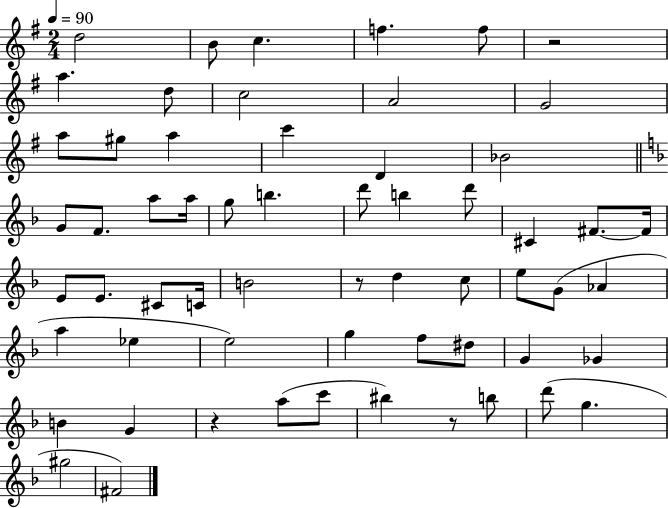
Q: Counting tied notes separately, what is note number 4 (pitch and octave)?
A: F5